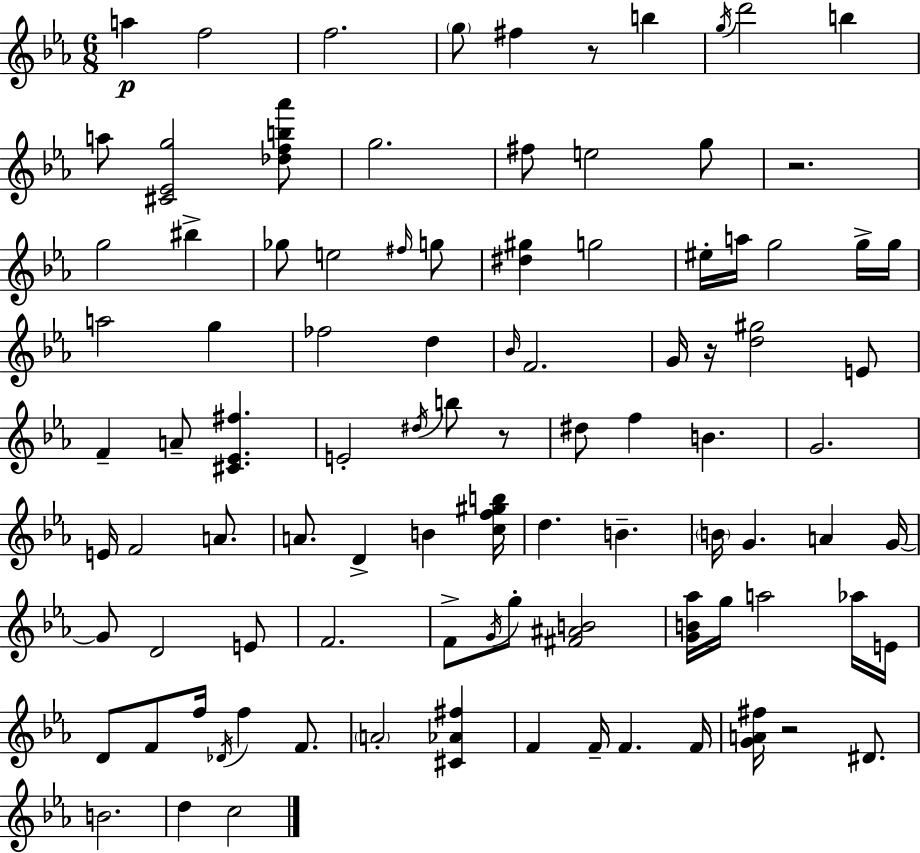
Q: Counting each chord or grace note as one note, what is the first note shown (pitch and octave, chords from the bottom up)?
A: A5